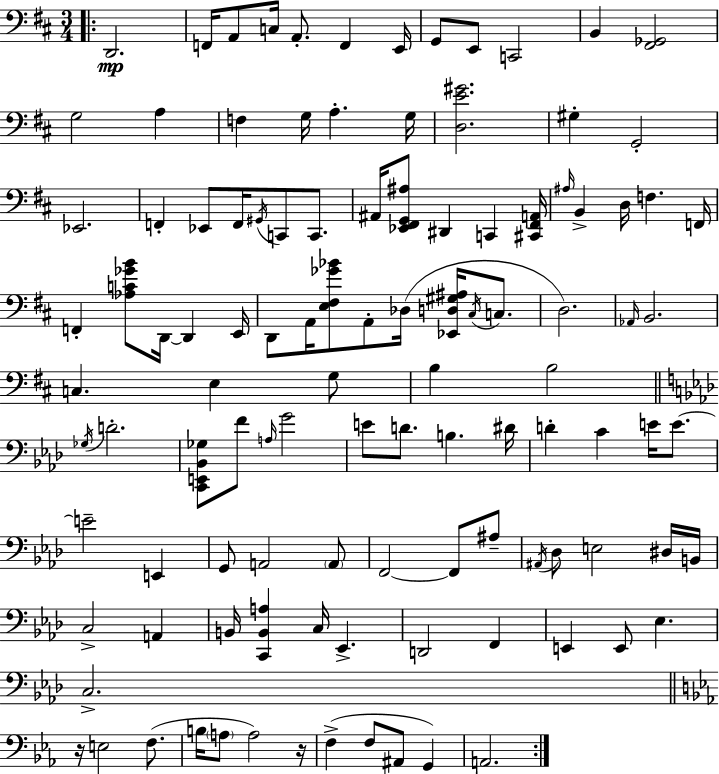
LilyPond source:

{
  \clef bass
  \numericTimeSignature
  \time 3/4
  \key d \major
  \repeat volta 2 { \bar ".|:" d,2.\mp | f,16 a,8 c16 a,8.-. f,4 e,16 | g,8 e,8 c,2 | b,4 <fis, ges,>2 | \break g2 a4 | f4 g16 a4.-. g16 | <d e' gis'>2. | gis4-. g,2-. | \break ees,2. | f,4-. ees,8 f,16 \acciaccatura { gis,16 } c,8 c,8. | ais,16 <ees, fis, g, ais>8 dis,4 c,4 <cis, fis, a,>16 | \grace { ais16 } b,4-> d16 f4. f,16 | \break f,4-. <aes c' ges' b'>8 d,16~ d,4 e,16 | d,8 a,16 <e fis ges' bes'>8 a,8-. des16( <ees, d gis ais>16 \acciaccatura { cis16 } c8. | d2.) | \grace { aes,16 } b,2. | \break c4. e4 g8 | b4 b2 | \bar "||" \break \key f \minor \acciaccatura { ges16 } d'2.-. | <c, e, bes, ges>8 f'8 \grace { a16 } g'2 | e'8 d'8. b4. dis'16 | d'4-. c'4 e'16 e'8.~ | \break e'2-- e,4 | g,8 a,2 \parenthesize a,8 | f,2~ f,8 ais8-- | \acciaccatura { ais,16 } des8 e2 dis16 b,16 | \break c2-> a,4 | b,16 <c, b, a>4 c16 ees,4.-> | d,2 f,4 | e,4 e,8 ees4. | \break c2.-> | \bar "||" \break \key ees \major r16 e2 f8.( | b16 \parenthesize a8 a2) r16 | f4->( f8 ais,8 g,4) | a,2. | \break }
}